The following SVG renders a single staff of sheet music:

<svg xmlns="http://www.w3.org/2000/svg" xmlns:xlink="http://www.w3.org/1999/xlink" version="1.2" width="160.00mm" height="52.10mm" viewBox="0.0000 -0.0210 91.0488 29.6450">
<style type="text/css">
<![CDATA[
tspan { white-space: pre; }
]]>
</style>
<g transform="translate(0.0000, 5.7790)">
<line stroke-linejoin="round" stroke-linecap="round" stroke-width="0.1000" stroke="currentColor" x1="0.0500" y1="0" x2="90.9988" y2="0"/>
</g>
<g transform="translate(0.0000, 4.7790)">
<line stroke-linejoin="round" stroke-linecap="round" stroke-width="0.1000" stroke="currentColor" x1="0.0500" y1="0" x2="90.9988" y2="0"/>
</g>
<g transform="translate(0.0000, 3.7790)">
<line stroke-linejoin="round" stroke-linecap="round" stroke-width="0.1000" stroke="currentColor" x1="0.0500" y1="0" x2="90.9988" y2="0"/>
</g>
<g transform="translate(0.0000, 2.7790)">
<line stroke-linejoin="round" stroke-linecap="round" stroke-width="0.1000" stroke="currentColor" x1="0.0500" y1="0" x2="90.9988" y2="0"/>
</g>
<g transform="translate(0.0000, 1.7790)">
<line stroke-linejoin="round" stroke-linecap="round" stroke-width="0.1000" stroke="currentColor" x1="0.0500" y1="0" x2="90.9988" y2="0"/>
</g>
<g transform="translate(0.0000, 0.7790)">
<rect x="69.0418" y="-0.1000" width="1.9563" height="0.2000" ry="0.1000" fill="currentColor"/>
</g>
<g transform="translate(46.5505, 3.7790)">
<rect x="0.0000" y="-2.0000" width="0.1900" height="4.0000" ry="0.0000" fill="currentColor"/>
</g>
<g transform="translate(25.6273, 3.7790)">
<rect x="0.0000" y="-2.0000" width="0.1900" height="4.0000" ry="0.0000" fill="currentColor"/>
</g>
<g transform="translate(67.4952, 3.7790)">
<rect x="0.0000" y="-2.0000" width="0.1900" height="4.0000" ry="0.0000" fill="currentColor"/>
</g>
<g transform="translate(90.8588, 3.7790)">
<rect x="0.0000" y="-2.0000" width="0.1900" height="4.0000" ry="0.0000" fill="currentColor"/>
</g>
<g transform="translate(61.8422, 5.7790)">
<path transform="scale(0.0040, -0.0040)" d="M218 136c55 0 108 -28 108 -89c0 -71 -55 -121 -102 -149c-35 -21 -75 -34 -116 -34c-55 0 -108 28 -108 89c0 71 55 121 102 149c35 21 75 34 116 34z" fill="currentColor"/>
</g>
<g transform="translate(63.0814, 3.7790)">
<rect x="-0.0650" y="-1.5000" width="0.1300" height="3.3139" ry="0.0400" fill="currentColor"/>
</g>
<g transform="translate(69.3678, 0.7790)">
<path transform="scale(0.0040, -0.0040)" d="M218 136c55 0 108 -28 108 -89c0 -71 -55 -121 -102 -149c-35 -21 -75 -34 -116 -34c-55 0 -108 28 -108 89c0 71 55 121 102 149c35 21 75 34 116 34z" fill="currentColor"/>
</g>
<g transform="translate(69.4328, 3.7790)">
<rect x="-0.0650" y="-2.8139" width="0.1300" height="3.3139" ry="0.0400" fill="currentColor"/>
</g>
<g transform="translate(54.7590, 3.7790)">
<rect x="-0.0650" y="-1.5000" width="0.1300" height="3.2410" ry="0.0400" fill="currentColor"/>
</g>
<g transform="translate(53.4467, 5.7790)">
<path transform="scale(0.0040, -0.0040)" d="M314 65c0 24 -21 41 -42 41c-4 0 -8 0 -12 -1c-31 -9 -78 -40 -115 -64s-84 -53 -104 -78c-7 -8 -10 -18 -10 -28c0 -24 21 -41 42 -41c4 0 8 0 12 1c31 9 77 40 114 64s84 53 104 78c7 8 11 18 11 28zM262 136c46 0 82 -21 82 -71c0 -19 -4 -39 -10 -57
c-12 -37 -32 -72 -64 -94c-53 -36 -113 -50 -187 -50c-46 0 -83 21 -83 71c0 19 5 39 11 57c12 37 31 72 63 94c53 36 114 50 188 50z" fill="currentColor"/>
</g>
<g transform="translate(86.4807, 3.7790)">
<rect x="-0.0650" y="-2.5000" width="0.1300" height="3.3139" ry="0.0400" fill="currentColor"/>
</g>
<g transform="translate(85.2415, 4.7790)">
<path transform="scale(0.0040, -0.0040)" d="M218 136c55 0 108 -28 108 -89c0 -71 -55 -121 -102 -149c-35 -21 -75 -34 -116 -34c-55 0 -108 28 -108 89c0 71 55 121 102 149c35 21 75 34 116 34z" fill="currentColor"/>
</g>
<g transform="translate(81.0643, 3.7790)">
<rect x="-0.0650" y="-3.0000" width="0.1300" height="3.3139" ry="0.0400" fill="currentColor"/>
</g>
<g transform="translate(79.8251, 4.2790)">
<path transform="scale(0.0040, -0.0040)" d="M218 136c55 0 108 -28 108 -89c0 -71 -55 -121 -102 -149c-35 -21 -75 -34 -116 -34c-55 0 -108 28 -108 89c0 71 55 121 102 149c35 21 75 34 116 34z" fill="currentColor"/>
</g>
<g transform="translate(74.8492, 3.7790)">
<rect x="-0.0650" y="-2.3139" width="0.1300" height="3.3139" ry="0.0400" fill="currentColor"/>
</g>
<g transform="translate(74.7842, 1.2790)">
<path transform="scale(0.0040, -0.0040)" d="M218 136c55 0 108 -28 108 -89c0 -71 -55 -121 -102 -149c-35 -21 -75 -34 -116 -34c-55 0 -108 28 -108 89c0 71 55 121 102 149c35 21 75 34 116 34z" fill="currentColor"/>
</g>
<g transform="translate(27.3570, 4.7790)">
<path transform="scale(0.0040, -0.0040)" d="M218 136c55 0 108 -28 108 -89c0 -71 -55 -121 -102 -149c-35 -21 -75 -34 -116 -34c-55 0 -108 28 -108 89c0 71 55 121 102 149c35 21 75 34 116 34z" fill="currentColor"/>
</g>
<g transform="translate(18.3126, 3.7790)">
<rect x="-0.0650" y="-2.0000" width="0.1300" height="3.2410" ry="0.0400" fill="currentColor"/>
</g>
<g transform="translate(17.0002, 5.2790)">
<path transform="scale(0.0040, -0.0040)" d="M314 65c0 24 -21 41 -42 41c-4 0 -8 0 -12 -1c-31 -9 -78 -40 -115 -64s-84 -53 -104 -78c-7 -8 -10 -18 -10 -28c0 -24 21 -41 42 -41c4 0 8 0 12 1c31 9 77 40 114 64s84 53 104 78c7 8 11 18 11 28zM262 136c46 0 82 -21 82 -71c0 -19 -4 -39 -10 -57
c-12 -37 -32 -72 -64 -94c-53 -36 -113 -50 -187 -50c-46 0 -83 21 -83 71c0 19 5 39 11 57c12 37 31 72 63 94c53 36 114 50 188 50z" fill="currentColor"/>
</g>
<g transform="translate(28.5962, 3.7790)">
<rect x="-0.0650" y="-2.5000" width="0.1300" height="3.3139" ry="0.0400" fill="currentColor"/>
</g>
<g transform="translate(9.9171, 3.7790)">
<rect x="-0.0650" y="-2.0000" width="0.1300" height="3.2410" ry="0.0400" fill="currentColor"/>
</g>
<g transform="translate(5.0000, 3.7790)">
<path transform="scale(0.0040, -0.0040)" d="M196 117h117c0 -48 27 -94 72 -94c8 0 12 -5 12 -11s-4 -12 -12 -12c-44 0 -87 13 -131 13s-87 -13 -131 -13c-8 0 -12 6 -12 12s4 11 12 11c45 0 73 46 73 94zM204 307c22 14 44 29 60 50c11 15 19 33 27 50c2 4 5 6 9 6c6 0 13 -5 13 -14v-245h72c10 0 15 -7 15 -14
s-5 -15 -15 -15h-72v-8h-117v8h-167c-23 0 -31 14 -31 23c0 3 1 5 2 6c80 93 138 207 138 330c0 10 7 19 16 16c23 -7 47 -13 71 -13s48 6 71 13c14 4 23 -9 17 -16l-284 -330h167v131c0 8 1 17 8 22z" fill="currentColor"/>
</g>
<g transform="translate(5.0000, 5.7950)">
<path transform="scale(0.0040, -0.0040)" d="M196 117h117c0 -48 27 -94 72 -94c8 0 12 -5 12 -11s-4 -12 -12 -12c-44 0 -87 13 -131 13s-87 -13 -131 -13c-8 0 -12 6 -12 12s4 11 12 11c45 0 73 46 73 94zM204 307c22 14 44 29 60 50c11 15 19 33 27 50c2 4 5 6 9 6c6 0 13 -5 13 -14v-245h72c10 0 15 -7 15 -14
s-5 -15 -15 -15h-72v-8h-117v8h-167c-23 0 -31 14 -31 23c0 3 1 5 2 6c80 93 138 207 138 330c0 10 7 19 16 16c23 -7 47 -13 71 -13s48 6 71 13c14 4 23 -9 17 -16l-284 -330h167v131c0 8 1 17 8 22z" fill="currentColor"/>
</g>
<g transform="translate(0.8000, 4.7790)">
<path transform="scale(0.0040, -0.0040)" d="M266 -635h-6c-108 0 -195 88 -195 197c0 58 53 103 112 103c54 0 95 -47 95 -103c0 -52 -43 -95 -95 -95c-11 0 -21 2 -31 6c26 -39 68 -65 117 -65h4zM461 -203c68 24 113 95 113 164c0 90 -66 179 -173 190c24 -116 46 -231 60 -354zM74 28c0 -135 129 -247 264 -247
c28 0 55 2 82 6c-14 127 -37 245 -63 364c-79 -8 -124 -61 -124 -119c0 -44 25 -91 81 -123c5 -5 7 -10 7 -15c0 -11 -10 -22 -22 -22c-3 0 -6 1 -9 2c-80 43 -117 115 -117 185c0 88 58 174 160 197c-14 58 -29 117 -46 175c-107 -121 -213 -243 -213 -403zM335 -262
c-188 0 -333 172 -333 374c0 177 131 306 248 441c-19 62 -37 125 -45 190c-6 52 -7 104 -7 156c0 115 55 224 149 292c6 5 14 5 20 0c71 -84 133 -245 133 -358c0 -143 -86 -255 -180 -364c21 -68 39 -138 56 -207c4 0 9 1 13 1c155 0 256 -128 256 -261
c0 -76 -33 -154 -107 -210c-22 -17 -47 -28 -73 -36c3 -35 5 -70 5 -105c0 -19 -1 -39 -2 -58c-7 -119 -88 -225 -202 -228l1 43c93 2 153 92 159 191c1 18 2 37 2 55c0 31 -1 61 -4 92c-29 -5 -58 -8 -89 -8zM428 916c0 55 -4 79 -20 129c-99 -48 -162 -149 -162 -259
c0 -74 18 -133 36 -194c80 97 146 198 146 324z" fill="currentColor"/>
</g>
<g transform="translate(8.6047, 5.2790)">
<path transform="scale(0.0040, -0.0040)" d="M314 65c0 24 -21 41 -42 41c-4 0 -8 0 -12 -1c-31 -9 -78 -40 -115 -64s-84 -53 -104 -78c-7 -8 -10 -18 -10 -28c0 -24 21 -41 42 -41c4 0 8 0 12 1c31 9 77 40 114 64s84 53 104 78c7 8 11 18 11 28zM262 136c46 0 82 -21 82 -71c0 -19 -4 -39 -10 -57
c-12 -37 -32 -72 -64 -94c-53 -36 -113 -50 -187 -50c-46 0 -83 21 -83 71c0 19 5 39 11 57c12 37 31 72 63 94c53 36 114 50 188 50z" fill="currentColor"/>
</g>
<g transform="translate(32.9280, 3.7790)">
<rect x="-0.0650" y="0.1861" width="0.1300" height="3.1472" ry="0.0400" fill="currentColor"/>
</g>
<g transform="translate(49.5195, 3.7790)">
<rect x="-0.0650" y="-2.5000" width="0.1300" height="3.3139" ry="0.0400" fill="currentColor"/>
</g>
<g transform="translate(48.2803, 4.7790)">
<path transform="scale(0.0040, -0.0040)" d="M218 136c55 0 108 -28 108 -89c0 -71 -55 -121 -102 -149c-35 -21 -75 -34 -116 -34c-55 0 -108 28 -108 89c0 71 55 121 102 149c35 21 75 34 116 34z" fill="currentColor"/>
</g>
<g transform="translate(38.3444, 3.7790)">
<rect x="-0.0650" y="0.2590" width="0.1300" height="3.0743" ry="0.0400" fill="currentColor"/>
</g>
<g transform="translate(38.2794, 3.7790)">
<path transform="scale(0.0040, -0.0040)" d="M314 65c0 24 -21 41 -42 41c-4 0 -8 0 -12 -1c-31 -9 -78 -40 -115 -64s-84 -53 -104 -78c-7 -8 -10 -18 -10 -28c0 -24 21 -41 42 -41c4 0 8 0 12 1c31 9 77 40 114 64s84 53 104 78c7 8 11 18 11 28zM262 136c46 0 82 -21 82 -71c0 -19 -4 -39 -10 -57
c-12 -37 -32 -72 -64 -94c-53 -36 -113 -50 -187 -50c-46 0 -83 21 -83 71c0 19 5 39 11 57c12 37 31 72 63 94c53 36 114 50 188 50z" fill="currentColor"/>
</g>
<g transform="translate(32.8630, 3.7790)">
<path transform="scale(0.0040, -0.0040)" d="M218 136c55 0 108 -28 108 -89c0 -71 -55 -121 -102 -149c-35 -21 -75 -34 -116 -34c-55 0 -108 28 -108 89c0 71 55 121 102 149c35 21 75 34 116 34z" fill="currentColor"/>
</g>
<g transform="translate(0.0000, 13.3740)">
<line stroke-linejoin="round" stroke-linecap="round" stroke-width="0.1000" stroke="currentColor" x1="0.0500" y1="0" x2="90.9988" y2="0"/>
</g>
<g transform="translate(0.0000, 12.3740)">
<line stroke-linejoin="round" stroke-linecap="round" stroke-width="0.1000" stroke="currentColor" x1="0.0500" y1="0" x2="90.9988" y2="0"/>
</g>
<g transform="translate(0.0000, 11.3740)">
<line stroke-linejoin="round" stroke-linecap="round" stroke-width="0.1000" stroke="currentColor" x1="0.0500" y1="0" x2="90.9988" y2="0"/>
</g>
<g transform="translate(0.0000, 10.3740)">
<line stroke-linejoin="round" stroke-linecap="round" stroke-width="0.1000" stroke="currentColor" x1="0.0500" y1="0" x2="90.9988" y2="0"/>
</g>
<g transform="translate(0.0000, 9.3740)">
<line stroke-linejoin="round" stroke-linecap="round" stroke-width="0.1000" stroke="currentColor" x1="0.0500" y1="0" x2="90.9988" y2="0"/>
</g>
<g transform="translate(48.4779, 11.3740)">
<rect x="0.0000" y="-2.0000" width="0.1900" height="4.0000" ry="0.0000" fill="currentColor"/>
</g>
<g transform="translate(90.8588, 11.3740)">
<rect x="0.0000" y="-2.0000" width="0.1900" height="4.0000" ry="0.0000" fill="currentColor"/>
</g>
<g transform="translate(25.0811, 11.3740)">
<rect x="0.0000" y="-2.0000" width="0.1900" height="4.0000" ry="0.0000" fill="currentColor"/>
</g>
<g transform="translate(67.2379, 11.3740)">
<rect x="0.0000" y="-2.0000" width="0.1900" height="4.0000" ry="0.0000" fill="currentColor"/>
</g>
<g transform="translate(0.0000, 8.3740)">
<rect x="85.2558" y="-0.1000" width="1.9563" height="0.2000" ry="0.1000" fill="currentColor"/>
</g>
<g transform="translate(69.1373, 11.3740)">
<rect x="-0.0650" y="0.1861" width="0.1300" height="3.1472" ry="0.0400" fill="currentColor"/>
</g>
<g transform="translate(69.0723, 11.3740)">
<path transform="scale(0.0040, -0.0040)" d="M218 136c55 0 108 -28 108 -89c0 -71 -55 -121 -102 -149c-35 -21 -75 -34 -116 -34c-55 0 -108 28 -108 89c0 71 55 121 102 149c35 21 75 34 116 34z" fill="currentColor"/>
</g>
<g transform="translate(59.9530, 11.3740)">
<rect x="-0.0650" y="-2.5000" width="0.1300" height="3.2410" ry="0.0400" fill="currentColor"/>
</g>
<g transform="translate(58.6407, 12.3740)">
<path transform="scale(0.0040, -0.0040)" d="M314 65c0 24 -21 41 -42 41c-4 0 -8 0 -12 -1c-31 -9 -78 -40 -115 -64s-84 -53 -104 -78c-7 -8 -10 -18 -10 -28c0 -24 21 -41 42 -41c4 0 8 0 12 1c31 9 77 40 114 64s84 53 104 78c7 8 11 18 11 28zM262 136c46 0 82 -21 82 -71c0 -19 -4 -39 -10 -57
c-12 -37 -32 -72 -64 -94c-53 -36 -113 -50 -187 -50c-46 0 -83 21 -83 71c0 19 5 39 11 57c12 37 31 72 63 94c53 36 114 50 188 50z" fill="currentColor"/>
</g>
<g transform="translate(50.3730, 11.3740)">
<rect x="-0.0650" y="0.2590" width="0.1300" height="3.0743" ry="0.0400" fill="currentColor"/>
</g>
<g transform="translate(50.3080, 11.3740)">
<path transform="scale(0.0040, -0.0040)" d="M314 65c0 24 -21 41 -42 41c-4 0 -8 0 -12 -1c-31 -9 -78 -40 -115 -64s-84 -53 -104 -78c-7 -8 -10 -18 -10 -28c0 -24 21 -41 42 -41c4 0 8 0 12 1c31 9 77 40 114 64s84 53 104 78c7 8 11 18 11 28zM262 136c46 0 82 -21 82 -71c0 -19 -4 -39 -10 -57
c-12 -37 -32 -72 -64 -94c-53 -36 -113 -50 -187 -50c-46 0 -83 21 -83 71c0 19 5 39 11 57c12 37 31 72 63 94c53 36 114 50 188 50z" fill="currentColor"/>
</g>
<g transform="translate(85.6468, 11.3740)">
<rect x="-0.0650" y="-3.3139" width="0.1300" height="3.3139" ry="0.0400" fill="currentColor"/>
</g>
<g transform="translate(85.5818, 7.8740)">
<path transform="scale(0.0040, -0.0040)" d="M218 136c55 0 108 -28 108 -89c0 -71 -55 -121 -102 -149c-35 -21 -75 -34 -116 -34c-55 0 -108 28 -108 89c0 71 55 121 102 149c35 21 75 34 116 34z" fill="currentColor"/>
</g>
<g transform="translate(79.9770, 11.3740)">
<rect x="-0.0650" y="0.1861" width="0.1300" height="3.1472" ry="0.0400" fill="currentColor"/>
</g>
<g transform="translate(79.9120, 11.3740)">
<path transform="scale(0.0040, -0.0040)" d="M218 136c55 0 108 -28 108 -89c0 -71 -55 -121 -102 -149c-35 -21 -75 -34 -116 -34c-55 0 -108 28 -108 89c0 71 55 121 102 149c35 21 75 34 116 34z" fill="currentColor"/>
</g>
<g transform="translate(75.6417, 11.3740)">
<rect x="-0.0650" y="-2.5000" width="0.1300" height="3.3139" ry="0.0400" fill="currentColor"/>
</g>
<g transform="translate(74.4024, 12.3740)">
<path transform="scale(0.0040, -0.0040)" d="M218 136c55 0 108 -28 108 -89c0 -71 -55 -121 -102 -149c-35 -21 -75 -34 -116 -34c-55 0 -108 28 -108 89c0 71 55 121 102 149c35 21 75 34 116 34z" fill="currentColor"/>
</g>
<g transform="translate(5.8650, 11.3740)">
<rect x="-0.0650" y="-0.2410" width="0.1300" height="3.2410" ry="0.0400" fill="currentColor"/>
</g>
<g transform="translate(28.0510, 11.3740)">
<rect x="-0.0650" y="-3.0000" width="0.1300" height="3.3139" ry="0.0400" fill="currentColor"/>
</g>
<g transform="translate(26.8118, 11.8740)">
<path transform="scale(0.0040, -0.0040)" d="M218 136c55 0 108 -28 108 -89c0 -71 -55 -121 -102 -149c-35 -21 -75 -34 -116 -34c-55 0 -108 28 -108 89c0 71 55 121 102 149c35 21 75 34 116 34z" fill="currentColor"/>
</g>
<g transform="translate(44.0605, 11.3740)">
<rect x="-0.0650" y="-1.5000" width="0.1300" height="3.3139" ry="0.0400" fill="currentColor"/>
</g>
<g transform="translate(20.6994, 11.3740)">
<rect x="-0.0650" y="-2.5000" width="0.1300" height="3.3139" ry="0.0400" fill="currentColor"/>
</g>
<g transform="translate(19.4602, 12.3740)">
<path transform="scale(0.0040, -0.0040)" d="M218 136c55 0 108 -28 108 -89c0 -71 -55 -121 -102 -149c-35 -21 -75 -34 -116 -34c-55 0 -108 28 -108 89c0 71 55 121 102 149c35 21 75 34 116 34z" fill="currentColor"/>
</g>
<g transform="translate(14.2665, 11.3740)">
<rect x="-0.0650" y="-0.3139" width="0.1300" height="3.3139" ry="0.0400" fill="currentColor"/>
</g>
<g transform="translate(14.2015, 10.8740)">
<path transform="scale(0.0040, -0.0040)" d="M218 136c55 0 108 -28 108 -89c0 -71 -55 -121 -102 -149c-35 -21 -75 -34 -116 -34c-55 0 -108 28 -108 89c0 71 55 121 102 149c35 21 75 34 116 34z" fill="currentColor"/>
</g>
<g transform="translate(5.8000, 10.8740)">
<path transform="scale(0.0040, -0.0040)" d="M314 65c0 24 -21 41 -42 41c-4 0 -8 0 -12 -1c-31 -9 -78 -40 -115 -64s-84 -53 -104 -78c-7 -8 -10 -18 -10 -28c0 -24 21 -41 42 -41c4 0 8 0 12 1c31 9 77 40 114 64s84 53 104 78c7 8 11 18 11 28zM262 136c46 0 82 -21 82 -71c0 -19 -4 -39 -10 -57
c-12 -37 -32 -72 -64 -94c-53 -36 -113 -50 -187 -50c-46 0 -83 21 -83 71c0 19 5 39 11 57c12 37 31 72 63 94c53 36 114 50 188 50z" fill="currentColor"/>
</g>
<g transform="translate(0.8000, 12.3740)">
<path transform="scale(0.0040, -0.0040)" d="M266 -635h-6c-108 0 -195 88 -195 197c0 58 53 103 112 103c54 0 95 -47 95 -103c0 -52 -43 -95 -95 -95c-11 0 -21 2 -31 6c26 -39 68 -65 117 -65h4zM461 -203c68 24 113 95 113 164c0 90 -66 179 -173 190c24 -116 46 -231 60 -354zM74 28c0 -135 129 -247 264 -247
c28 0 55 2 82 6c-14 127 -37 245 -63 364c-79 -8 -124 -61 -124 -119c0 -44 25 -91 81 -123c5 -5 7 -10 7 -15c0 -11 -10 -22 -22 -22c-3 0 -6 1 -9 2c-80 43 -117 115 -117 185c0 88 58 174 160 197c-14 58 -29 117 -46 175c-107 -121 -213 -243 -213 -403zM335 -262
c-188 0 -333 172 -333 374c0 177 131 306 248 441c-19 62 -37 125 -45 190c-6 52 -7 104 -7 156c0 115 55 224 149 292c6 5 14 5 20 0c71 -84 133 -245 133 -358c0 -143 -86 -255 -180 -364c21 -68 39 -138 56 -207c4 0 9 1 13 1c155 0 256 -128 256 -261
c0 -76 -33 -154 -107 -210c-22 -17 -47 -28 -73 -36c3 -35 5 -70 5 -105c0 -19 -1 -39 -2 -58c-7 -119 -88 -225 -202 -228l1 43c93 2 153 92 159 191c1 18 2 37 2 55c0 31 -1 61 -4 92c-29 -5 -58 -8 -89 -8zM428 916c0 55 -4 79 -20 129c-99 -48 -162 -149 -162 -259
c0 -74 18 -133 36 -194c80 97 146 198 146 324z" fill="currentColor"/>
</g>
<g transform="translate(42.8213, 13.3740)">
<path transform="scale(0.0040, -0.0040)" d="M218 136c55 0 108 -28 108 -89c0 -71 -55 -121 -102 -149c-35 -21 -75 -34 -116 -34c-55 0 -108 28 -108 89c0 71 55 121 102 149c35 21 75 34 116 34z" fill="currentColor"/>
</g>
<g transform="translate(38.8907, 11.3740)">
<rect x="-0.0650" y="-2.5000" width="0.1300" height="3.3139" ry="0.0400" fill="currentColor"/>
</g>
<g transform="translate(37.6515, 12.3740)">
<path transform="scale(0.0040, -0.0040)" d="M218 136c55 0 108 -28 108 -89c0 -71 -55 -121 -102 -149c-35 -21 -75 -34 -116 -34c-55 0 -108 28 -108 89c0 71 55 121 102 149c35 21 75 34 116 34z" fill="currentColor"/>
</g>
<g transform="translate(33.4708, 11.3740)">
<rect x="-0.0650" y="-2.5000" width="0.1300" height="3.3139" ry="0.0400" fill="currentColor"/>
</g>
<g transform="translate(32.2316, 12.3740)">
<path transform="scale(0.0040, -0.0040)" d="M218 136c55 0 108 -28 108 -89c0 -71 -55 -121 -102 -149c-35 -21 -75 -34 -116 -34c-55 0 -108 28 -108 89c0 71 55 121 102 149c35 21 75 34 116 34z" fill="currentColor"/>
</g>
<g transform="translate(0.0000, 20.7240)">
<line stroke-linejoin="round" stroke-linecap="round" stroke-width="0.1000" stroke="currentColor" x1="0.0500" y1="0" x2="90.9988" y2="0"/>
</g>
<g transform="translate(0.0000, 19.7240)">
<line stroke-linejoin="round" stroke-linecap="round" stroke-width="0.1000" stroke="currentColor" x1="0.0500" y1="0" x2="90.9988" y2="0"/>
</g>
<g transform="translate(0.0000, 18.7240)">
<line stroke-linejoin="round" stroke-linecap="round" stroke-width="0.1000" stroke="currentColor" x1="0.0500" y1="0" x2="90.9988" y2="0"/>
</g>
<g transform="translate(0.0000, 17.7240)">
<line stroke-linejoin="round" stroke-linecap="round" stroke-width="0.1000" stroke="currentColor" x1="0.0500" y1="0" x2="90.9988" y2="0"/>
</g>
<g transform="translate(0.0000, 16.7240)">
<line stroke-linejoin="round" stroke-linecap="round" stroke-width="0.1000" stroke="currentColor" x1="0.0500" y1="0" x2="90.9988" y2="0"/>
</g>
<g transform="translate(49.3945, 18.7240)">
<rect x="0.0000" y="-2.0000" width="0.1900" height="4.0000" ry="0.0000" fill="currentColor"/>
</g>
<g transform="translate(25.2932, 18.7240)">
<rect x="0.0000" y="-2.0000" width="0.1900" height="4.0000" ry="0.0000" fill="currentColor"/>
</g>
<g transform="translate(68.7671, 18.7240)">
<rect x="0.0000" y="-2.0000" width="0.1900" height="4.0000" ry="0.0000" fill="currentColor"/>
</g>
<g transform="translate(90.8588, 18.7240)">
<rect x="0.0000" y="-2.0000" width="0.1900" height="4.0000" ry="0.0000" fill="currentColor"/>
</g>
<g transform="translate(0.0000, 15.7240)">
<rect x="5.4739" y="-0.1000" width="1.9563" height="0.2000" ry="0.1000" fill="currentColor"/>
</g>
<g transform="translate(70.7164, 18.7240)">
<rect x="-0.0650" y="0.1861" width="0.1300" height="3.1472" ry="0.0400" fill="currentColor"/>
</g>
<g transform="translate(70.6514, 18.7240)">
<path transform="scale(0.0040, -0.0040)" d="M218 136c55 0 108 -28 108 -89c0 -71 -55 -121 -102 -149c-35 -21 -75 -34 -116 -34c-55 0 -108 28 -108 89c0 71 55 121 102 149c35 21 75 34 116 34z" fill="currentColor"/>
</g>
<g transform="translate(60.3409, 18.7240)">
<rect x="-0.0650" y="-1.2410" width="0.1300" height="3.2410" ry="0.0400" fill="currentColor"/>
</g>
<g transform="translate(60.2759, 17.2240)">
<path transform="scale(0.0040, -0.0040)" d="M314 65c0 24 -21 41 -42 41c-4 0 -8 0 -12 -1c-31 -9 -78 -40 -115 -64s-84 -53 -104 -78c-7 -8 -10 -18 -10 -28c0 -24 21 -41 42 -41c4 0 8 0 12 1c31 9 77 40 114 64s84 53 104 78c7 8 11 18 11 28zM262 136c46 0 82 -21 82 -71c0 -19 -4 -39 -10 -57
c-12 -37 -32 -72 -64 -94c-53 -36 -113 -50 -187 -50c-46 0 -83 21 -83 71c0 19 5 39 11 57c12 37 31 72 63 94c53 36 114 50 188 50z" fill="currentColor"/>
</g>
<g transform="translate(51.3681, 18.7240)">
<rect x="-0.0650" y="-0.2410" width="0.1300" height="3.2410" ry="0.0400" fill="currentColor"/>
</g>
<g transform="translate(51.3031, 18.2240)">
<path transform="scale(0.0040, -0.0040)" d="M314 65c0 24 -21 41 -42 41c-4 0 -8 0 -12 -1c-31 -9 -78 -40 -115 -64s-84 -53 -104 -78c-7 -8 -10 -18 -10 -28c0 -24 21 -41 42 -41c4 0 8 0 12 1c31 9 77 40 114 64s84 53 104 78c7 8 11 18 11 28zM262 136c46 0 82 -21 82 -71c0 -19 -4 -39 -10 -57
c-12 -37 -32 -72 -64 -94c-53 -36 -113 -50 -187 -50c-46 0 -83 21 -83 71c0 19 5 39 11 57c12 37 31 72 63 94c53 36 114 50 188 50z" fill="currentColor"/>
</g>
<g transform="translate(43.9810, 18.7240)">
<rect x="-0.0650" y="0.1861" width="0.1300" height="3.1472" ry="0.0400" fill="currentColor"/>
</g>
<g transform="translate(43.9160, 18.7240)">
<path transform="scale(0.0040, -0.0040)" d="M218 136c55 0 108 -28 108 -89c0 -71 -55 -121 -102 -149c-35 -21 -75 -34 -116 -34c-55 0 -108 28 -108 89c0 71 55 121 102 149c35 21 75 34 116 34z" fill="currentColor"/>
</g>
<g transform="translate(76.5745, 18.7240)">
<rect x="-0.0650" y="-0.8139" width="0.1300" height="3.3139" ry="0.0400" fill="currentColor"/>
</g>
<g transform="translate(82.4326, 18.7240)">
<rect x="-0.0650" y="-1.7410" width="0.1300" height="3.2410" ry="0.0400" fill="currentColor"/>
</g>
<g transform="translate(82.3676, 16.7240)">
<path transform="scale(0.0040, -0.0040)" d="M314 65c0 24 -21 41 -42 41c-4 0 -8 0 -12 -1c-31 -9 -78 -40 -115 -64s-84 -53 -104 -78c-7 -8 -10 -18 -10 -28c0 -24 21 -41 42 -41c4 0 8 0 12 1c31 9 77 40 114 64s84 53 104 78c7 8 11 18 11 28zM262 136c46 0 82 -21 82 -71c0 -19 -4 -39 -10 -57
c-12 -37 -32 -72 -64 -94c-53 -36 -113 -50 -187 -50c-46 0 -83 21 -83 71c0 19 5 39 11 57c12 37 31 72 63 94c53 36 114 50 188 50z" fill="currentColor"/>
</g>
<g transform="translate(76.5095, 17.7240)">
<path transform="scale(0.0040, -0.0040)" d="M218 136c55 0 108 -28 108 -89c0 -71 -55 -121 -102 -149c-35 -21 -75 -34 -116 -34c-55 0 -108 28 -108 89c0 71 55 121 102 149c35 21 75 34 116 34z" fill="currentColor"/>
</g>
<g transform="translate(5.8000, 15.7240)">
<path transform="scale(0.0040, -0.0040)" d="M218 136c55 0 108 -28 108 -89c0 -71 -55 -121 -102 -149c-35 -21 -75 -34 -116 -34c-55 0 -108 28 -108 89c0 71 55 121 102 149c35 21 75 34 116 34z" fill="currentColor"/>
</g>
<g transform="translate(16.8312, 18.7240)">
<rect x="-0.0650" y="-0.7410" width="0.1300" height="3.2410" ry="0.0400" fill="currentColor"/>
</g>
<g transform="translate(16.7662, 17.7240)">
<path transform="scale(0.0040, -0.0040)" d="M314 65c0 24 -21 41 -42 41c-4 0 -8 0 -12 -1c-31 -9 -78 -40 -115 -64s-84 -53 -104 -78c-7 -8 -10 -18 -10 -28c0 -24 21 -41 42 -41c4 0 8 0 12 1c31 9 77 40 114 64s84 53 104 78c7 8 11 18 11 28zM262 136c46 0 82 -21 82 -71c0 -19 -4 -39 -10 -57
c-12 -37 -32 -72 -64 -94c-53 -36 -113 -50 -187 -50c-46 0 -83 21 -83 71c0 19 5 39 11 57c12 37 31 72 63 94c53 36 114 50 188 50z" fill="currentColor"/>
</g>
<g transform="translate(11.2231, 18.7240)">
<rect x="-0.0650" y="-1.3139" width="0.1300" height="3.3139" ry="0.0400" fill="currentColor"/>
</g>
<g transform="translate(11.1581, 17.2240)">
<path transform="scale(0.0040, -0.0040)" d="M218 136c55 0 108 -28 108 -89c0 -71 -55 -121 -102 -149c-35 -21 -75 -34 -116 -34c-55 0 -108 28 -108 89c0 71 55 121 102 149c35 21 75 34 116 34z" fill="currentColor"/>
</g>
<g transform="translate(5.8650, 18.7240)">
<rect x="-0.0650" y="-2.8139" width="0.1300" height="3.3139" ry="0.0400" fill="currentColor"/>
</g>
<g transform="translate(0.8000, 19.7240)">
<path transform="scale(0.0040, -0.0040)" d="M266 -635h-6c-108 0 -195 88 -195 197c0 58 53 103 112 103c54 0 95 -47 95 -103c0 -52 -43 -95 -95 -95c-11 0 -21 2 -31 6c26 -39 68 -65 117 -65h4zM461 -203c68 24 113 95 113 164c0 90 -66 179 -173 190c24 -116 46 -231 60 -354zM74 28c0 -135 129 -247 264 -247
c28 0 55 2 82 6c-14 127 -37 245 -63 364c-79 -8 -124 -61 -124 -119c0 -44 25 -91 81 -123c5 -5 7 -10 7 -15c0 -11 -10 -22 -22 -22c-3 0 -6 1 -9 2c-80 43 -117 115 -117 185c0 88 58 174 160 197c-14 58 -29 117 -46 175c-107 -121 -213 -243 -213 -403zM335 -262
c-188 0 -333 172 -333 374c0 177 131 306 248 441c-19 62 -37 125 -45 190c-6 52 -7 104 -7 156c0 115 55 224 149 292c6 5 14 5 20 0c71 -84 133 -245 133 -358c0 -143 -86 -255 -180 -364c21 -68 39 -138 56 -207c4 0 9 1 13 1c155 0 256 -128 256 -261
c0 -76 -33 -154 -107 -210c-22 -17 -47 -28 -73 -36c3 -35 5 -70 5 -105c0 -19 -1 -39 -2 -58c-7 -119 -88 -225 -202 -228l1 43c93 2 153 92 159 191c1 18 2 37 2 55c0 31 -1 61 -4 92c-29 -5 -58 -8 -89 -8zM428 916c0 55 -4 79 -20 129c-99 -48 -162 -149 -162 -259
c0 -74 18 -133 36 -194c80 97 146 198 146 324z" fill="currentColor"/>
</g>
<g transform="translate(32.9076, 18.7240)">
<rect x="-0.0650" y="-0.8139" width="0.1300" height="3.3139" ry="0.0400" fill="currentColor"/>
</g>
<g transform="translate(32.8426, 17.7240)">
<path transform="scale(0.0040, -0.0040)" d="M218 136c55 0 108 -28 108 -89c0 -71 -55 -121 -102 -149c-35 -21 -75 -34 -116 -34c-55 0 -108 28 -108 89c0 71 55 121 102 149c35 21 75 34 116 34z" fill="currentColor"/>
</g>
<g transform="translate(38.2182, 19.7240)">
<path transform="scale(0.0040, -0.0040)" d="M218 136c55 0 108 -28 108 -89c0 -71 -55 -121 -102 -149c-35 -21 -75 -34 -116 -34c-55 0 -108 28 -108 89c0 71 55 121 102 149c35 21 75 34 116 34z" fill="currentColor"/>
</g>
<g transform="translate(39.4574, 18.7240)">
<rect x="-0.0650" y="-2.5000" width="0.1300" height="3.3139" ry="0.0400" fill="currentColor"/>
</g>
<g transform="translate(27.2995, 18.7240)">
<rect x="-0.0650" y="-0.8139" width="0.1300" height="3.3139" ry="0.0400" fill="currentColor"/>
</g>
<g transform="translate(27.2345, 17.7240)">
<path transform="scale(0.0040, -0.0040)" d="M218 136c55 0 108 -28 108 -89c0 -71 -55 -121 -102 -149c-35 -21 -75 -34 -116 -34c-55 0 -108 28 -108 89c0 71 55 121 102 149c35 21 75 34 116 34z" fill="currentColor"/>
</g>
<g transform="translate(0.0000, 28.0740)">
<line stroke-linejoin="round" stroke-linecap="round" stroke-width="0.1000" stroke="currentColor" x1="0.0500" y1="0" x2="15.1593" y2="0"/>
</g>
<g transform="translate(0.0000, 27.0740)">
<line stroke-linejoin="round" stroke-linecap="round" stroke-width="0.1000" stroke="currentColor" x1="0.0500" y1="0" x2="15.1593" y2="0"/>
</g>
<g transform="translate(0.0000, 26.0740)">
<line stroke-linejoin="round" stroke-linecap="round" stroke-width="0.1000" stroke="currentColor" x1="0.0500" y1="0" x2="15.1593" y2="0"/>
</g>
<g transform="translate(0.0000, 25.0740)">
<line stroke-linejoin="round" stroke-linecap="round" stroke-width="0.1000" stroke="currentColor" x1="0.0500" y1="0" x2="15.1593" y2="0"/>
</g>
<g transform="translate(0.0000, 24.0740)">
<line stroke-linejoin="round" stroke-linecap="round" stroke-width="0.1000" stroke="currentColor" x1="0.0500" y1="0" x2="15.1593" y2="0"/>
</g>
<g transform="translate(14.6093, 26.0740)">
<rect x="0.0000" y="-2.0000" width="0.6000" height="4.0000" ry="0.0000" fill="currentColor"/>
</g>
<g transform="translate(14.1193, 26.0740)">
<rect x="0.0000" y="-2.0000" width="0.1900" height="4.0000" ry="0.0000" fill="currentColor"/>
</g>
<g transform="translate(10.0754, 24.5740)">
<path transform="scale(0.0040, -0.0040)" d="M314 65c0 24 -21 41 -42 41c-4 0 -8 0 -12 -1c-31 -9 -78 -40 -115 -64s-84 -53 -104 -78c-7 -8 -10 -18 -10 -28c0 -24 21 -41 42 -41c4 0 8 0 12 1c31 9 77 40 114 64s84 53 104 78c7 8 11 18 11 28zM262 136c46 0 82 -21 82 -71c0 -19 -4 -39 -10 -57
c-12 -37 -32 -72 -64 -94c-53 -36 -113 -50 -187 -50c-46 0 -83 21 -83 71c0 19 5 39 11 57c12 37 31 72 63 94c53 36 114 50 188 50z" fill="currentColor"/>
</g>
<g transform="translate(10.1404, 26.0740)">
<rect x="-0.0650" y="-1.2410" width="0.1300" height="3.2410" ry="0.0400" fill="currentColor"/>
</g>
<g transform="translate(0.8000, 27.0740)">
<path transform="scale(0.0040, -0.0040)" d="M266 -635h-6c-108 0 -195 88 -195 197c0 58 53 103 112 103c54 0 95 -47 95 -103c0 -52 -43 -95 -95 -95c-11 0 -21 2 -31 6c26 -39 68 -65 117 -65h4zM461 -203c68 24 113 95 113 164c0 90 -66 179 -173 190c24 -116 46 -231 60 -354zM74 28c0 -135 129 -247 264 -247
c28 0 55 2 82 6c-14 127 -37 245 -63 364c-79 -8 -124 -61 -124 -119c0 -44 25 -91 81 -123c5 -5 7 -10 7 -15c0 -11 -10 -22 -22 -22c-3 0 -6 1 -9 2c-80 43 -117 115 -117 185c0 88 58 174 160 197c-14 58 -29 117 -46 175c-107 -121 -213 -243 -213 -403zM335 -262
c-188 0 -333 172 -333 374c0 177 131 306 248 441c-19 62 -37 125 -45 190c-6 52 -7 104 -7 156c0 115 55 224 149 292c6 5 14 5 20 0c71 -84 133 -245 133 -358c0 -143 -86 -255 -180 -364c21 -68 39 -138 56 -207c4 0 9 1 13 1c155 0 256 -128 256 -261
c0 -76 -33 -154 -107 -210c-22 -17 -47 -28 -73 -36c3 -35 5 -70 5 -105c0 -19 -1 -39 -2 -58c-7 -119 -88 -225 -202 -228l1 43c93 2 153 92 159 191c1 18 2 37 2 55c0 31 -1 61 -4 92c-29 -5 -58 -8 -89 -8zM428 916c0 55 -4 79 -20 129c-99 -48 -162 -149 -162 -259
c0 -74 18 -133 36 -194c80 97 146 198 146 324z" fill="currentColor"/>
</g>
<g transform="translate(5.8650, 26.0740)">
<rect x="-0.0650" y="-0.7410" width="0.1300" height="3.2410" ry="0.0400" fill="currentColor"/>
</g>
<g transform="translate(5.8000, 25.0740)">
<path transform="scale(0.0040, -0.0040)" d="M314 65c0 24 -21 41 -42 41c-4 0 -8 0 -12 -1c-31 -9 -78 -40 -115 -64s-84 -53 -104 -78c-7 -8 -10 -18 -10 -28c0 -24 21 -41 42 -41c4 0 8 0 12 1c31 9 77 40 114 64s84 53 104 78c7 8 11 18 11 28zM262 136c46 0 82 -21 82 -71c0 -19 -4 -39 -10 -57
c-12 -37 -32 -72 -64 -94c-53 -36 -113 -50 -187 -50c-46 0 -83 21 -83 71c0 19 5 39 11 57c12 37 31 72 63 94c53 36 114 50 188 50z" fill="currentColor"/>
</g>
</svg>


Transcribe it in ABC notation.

X:1
T:
M:4/4
L:1/8
K:C
F4 F4 | G2 B2 B4 | G2 E4 E2 | a2 g2 A2 G2 |
c4 c2 G2 | A2 G2 G2 E2 | B4 G4 | B2 G2 B2 b2 |
a2 e2 d4 | d2 d2 G2 B2 | c4 e4 | B2 d2 f4 |
d4 e4 |]